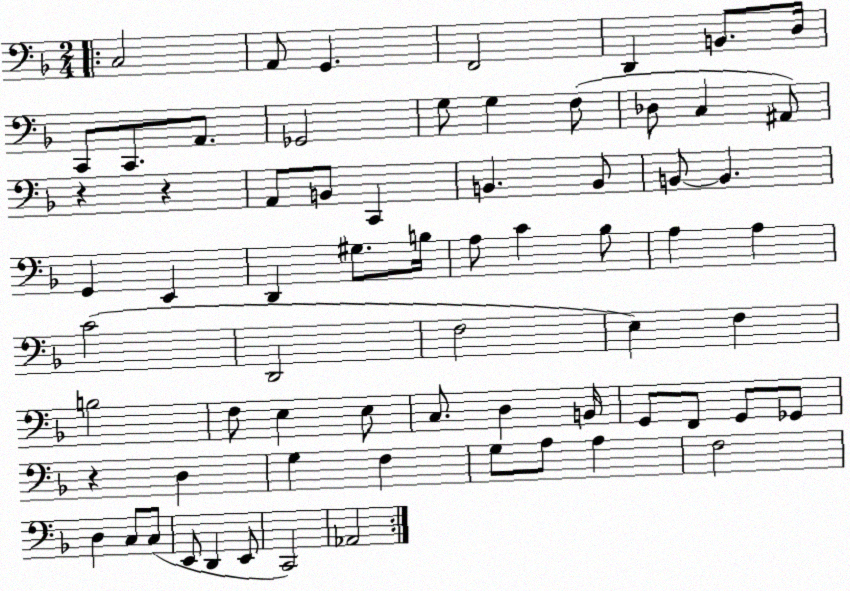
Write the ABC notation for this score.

X:1
T:
M:2/4
L:1/8
K:F clef=bass
|: C,4 | A,, G,,3 | F,,4 | D,,2 =B,,3/2 D,/2 |
C,, C,,3/2 A,,3/2 | _G,,4 | G, G,2 (F, | _D, C,2 ^A,,) |
z2 z2 | A,, =B,, C,,2 | =B,,3 =B,, | =B,,- =B,,3 |
G,,2 E,,2 | D,,2 ^G,3/2 =B,/2 | A, C2 B, | A,2 A,2 |
(C4 | D,,4 | F,4 | E,2) F,2 |
=B,4 | F, E,2 E, | C,3/2 D,2 =B,,/2 | G,, F,, G,, _G,, |
z2 D,2 | G,2 F,2 | G, A, A,2 | F,4 |
D,2 C, (C, | E,, D,,2 E,, | C,,4) | _A,,4 :|